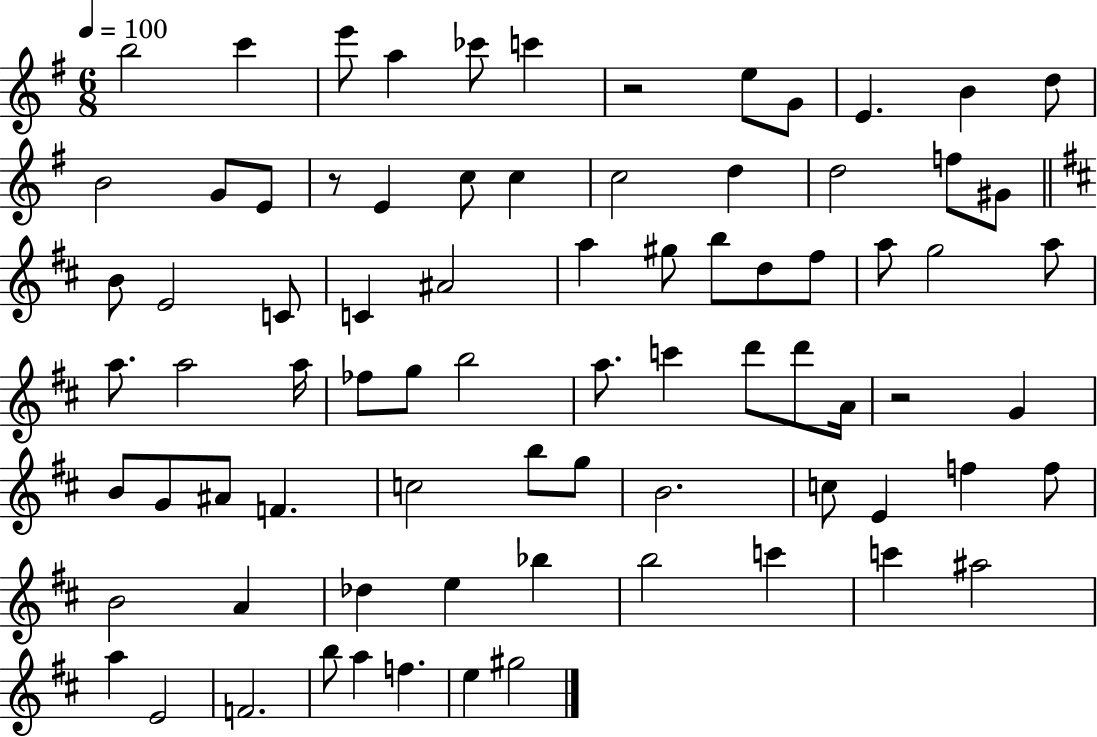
B5/h C6/q E6/e A5/q Cb6/e C6/q R/h E5/e G4/e E4/q. B4/q D5/e B4/h G4/e E4/e R/e E4/q C5/e C5/q C5/h D5/q D5/h F5/e G#4/e B4/e E4/h C4/e C4/q A#4/h A5/q G#5/e B5/e D5/e F#5/e A5/e G5/h A5/e A5/e. A5/h A5/s Fb5/e G5/e B5/h A5/e. C6/q D6/e D6/e A4/s R/h G4/q B4/e G4/e A#4/e F4/q. C5/h B5/e G5/e B4/h. C5/e E4/q F5/q F5/e B4/h A4/q Db5/q E5/q Bb5/q B5/h C6/q C6/q A#5/h A5/q E4/h F4/h. B5/e A5/q F5/q. E5/q G#5/h